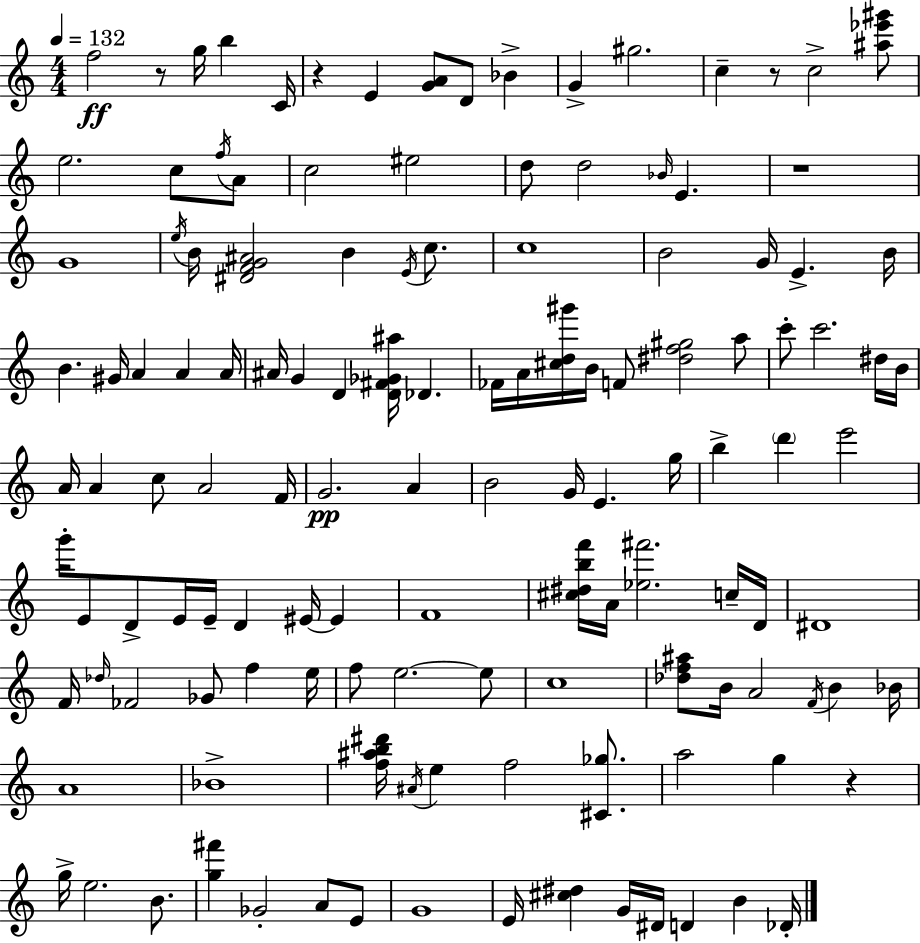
{
  \clef treble
  \numericTimeSignature
  \time 4/4
  \key a \minor
  \tempo 4 = 132
  f''2\ff r8 g''16 b''4 c'16 | r4 e'4 <g' a'>8 d'8 bes'4-> | g'4-> gis''2. | c''4-- r8 c''2-> <ais'' ees''' gis'''>8 | \break e''2. c''8 \acciaccatura { f''16 } a'8 | c''2 eis''2 | d''8 d''2 \grace { bes'16 } e'4. | r1 | \break g'1 | \acciaccatura { e''16 } b'16 <dis' f' g' ais'>2 b'4 \acciaccatura { e'16 } c''8. | c''1 | b'2 g'16 e'4.-> b'16 | \break b'4. gis'16 a'4 a'4 a'16 | ais'16 g'4 d'4 <d' fis' ges' ais''>16 des'4. | fes'16 a'16 <cis'' d'' gis'''>16 b'16 f'8 <dis'' f'' gis''>2 a''8 | c'''8-. c'''2. dis''16 b'16 | \break a'16 a'4 c''8 a'2 f'16 | g'2.\pp a'4 | b'2 g'16 e'4. g''16 | b''4-> \parenthesize d'''4 e'''2 | \break g'''16-. e'8 d'8-> e'16 e'16-- d'4 eis'16~ eis'4 | f'1 | <cis'' dis'' b'' f'''>16 a'16 <ees'' fis'''>2. c''16-- d'16 | dis'1 | \break f'16 \grace { des''16 } fes'2 ges'8 f''4 e''16 | f''8 e''2.~ e''8 | c''1 | <des'' f'' ais''>8 b'16 a'2 \acciaccatura { f'16 } b'4 bes'16 | \break a'1 | bes'1-> | <f'' ais'' b'' dis'''>16 \acciaccatura { ais'16 } e''4 f''2 <cis' ges''>8. | a''2 g''4 r4 | \break g''16-> e''2. b'8. | <g'' fis'''>4 ges'2-. a'8 e'8 | g'1 | e'16 <cis'' dis''>4 g'16 dis'16 d'4 b'4 des'16-. | \break \bar "|."
}